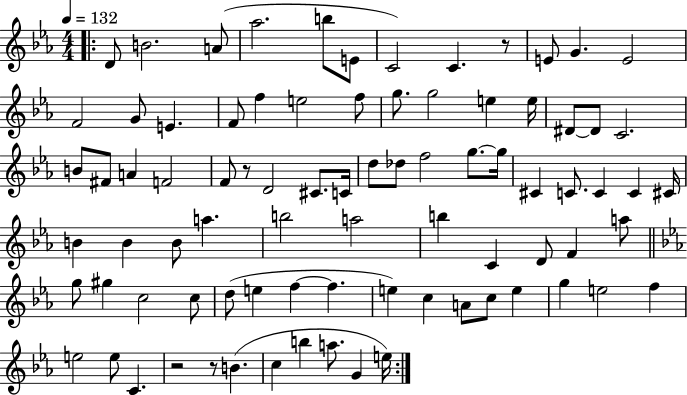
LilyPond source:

{
  \clef treble
  \numericTimeSignature
  \time 4/4
  \key ees \major
  \tempo 4 = 132
  \repeat volta 2 { \bar ".|:" d'8 b'2. a'8( | aes''2. b''8 e'8 | c'2) c'4. r8 | e'8 g'4. e'2 | \break f'2 g'8 e'4. | f'8 f''4 e''2 f''8 | g''8. g''2 e''4 e''16 | dis'8~ dis'8 c'2. | \break b'8 fis'8 a'4 f'2 | f'8 r8 d'2 cis'8. c'16 | d''8 des''8 f''2 g''8.~ g''16 | cis'4 c'8. c'4 c'4 cis'16 | \break b'4 b'4 b'8 a''4. | b''2 a''2 | b''4 c'4 d'8 f'4 a''8 | \bar "||" \break \key c \minor g''8 gis''4 c''2 c''8 | d''8( e''4 f''4~ f''4. | e''4) c''4 a'8 c''8 e''4 | g''4 e''2 f''4 | \break e''2 e''8 c'4. | r2 r8 b'4.( | c''4 b''4 a''8. g'4 e''16) | }
}